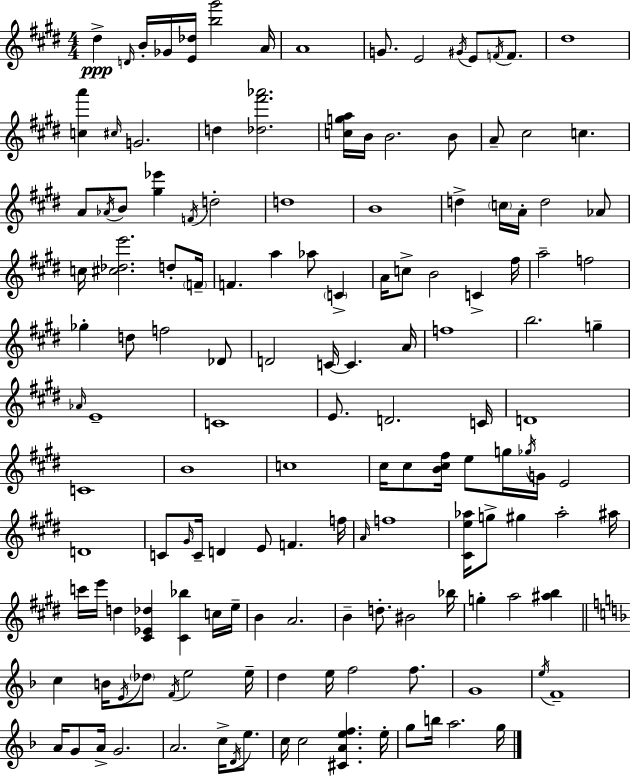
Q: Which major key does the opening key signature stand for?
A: E major